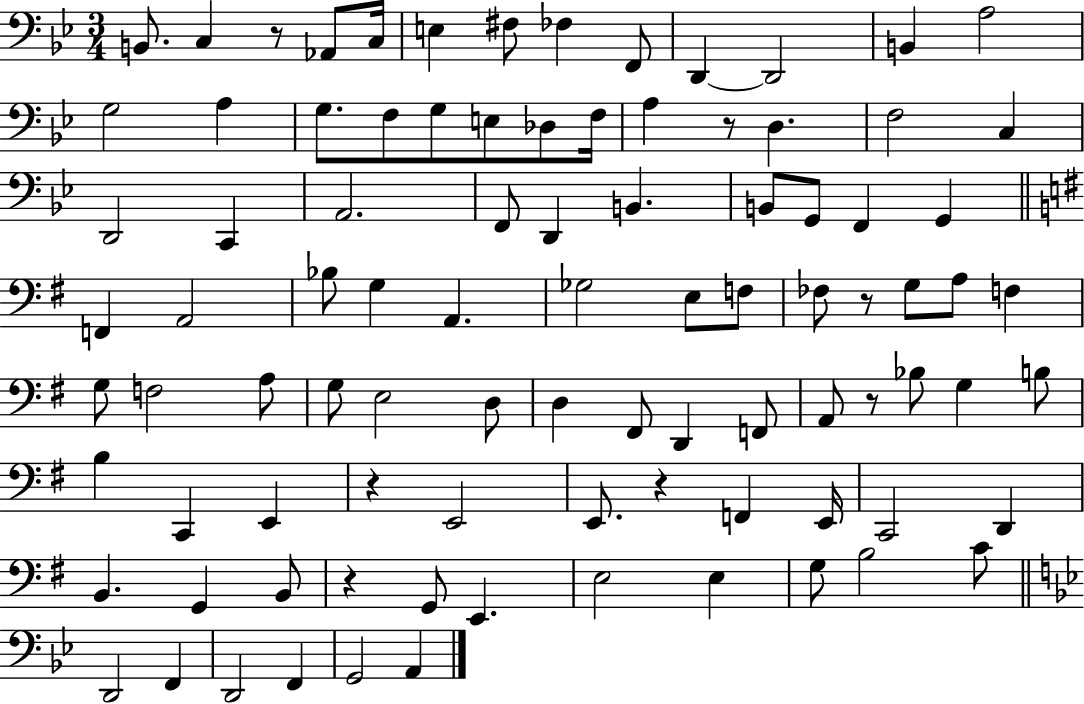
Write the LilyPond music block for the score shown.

{
  \clef bass
  \numericTimeSignature
  \time 3/4
  \key bes \major
  b,8. c4 r8 aes,8 c16 | e4 fis8 fes4 f,8 | d,4~ d,2 | b,4 a2 | \break g2 a4 | g8. f8 g8 e8 des8 f16 | a4 r8 d4. | f2 c4 | \break d,2 c,4 | a,2. | f,8 d,4 b,4. | b,8 g,8 f,4 g,4 | \break \bar "||" \break \key g \major f,4 a,2 | bes8 g4 a,4. | ges2 e8 f8 | fes8 r8 g8 a8 f4 | \break g8 f2 a8 | g8 e2 d8 | d4 fis,8 d,4 f,8 | a,8 r8 bes8 g4 b8 | \break b4 c,4 e,4 | r4 e,2 | e,8. r4 f,4 e,16 | c,2 d,4 | \break b,4. g,4 b,8 | r4 g,8 e,4. | e2 e4 | g8 b2 c'8 | \break \bar "||" \break \key bes \major d,2 f,4 | d,2 f,4 | g,2 a,4 | \bar "|."
}